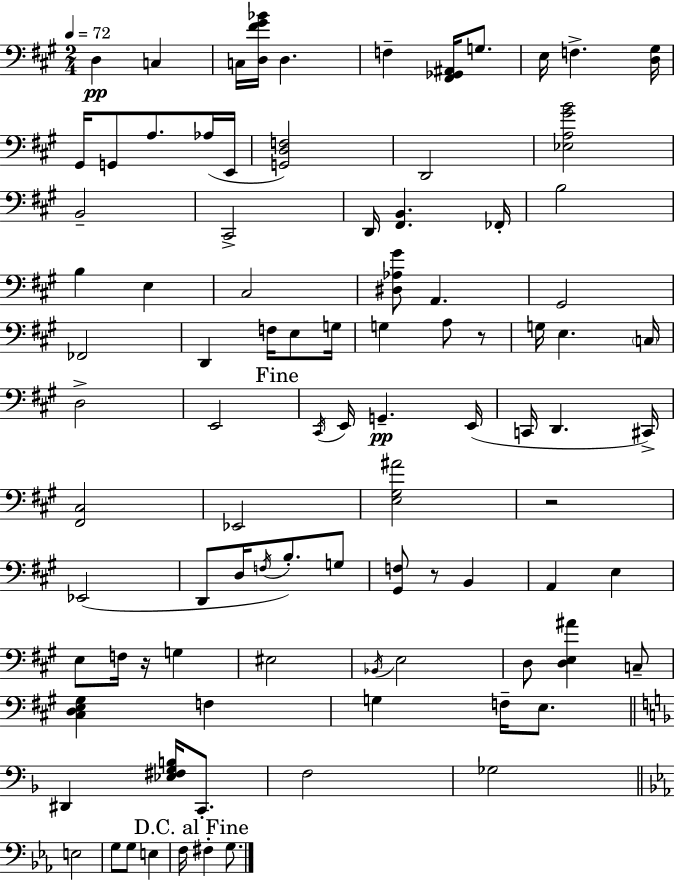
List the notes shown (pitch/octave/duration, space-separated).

D3/q C3/q C3/s [D3,F#4,G#4,Bb4]/s D3/q. F3/q [F#2,Gb2,A#2]/s G3/e. E3/s F3/q. [D3,G#3]/s G#2/s G2/e A3/e. Ab3/s E2/s [G2,D3,F3]/h D2/h [Eb3,A3,G#4,B4]/h B2/h C#2/h D2/s [F#2,B2]/q. Fb2/s B3/h B3/q E3/q C#3/h [D#3,Ab3,G#4]/e A2/q. G#2/h Fb2/h D2/q F3/s E3/e G3/s G3/q A3/e R/e G3/s E3/q. C3/s D3/h E2/h {C#2/s} E2/s G2/q. E2/s C2/s D2/q. C#2/s [F#2,C#3]/h Eb2/h [E3,G#3,A#4]/h R/h Eb2/h D2/e D3/s {F3/s} B3/e. G3/e [G#2,F3]/e R/e B2/q A2/q E3/q E3/e F3/s R/s G3/q E#3/h {Bb2/s} E3/h D3/e [D3,E3,A#4]/q C3/e [C#3,D3,E3,G#3]/q F3/q G3/q F3/s E3/e. D#2/q [Eb3,F#3,G3,B3]/s C2/e. F3/h Gb3/h E3/h G3/e G3/e E3/q F3/s F#3/q G3/e.